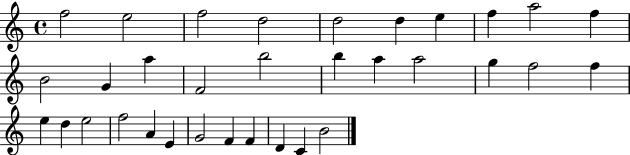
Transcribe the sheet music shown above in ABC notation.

X:1
T:
M:C
L:1/8
K:C
f4 e4 | f4 d4 | d4 d2 e2 | f2 a4 f2 |
B4 G2 a2 | F4 b4 | b2 a2 a4 | g2 f4 f2 |
e2 d2 e4 | f4 A2 E2 | G4 F2 F2 | D2 C2 B4 |]